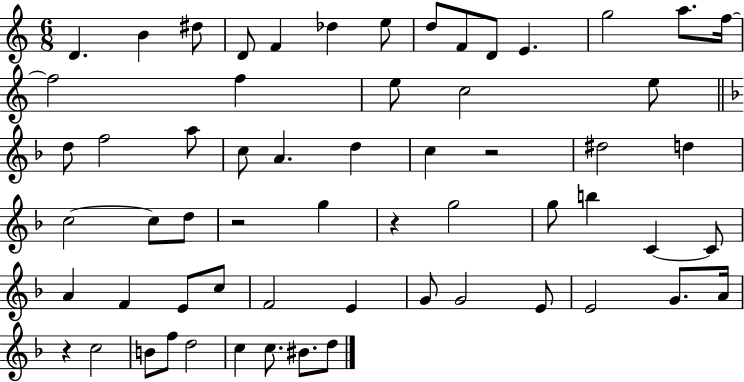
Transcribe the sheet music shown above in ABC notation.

X:1
T:
M:6/8
L:1/8
K:C
D3 B2 ^d | D F2 _d2 e | d F D E3 | g4 a3/2 f/2- |
f4 f2 | e c4 e ||
K:Dm
d f4 a | c A3 d2 | c2 z4 | ^d4 =d2 |
c4- c d | z4 g2 | z2 g4 | g =b2 C2- C |
A2 F2 E c | F4 E2 | G G4 E | E4 G3/2 A/2 |
z2 c4 | =B f d4 | c2 c3/2 ^B3/2 d |]